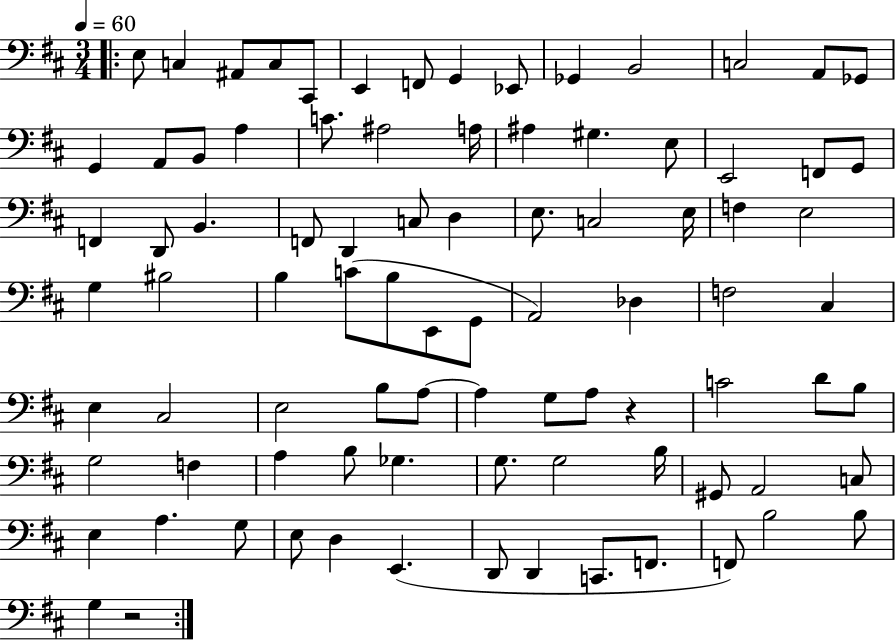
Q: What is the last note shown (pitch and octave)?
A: G3